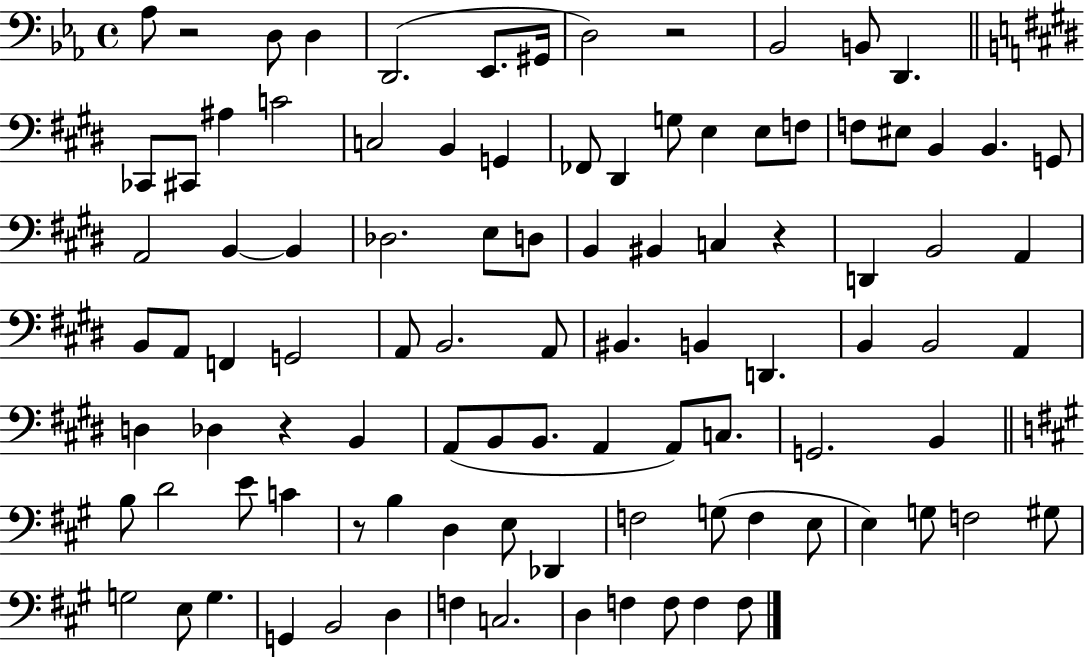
Ab3/e R/h D3/e D3/q D2/h. Eb2/e. G#2/s D3/h R/h Bb2/h B2/e D2/q. Cb2/e C#2/e A#3/q C4/h C3/h B2/q G2/q Fb2/e D#2/q G3/e E3/q E3/e F3/e F3/e E#3/e B2/q B2/q. G2/e A2/h B2/q B2/q Db3/h. E3/e D3/e B2/q B#2/q C3/q R/q D2/q B2/h A2/q B2/e A2/e F2/q G2/h A2/e B2/h. A2/e B#2/q. B2/q D2/q. B2/q B2/h A2/q D3/q Db3/q R/q B2/q A2/e B2/e B2/e. A2/q A2/e C3/e. G2/h. B2/q B3/e D4/h E4/e C4/q R/e B3/q D3/q E3/e Db2/q F3/h G3/e F3/q E3/e E3/q G3/e F3/h G#3/e G3/h E3/e G3/q. G2/q B2/h D3/q F3/q C3/h. D3/q F3/q F3/e F3/q F3/e